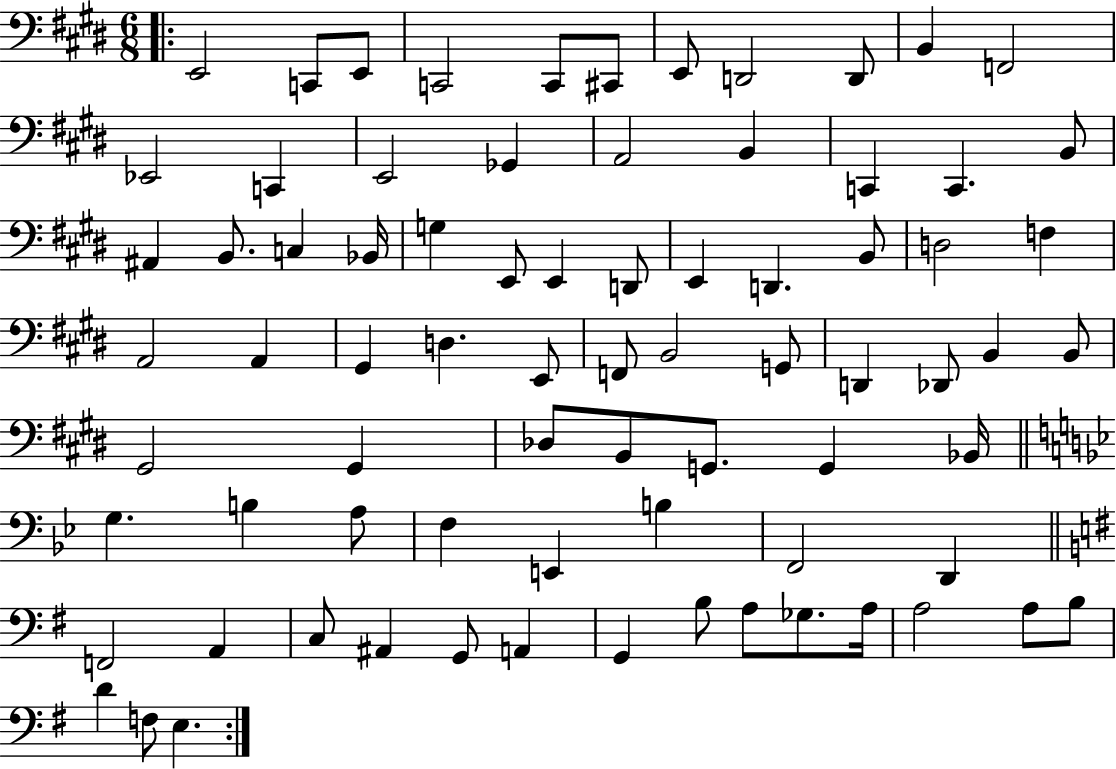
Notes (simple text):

E2/h C2/e E2/e C2/h C2/e C#2/e E2/e D2/h D2/e B2/q F2/h Eb2/h C2/q E2/h Gb2/q A2/h B2/q C2/q C2/q. B2/e A#2/q B2/e. C3/q Bb2/s G3/q E2/e E2/q D2/e E2/q D2/q. B2/e D3/h F3/q A2/h A2/q G#2/q D3/q. E2/e F2/e B2/h G2/e D2/q Db2/e B2/q B2/e G#2/h G#2/q Db3/e B2/e G2/e. G2/q Bb2/s G3/q. B3/q A3/e F3/q E2/q B3/q F2/h D2/q F2/h A2/q C3/e A#2/q G2/e A2/q G2/q B3/e A3/e Gb3/e. A3/s A3/h A3/e B3/e D4/q F3/e E3/q.